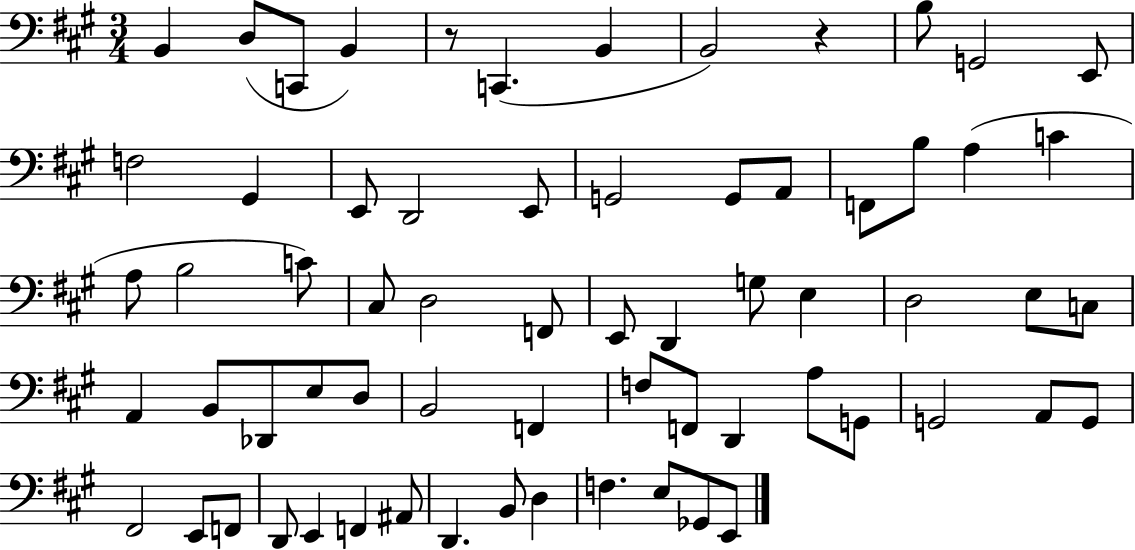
B2/q D3/e C2/e B2/q R/e C2/q. B2/q B2/h R/q B3/e G2/h E2/e F3/h G#2/q E2/e D2/h E2/e G2/h G2/e A2/e F2/e B3/e A3/q C4/q A3/e B3/h C4/e C#3/e D3/h F2/e E2/e D2/q G3/e E3/q D3/h E3/e C3/e A2/q B2/e Db2/e E3/e D3/e B2/h F2/q F3/e F2/e D2/q A3/e G2/e G2/h A2/e G2/e F#2/h E2/e F2/e D2/e E2/q F2/q A#2/e D2/q. B2/e D3/q F3/q. E3/e Gb2/e E2/e